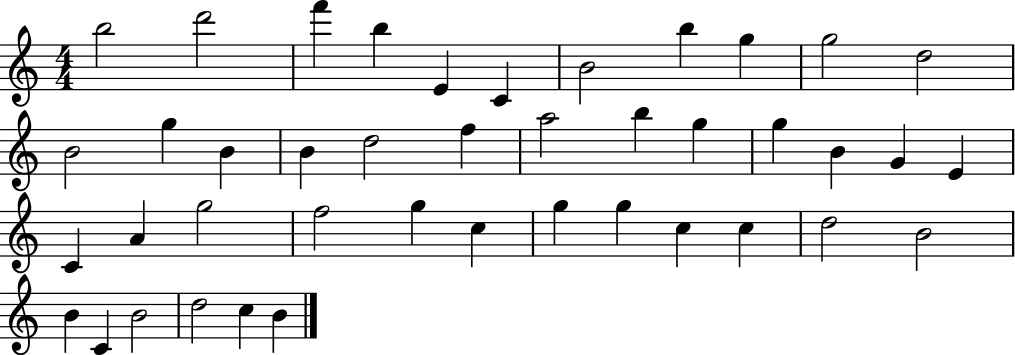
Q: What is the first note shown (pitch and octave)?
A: B5